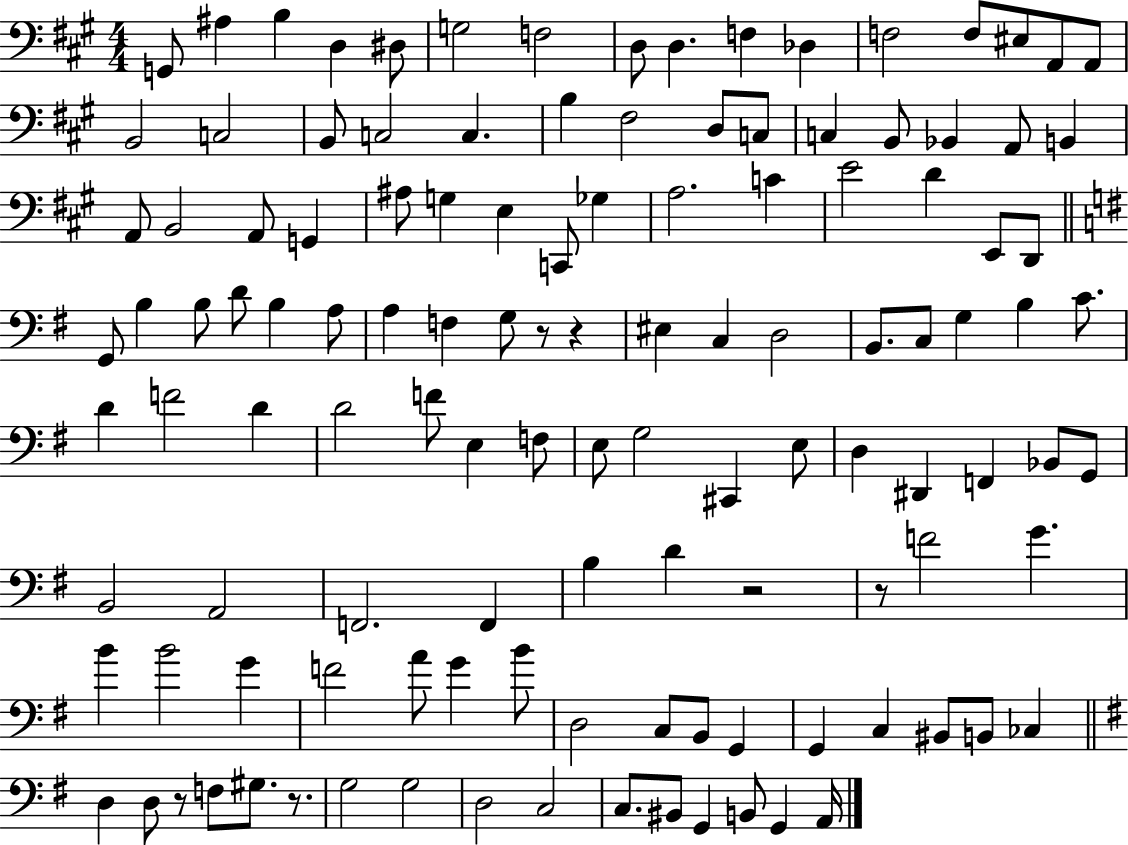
G2/e A#3/q B3/q D3/q D#3/e G3/h F3/h D3/e D3/q. F3/q Db3/q F3/h F3/e E#3/e A2/e A2/e B2/h C3/h B2/e C3/h C3/q. B3/q F#3/h D3/e C3/e C3/q B2/e Bb2/q A2/e B2/q A2/e B2/h A2/e G2/q A#3/e G3/q E3/q C2/e Gb3/q A3/h. C4/q E4/h D4/q E2/e D2/e G2/e B3/q B3/e D4/e B3/q A3/e A3/q F3/q G3/e R/e R/q E#3/q C3/q D3/h B2/e. C3/e G3/q B3/q C4/e. D4/q F4/h D4/q D4/h F4/e E3/q F3/e E3/e G3/h C#2/q E3/e D3/q D#2/q F2/q Bb2/e G2/e B2/h A2/h F2/h. F2/q B3/q D4/q R/h R/e F4/h G4/q. B4/q B4/h G4/q F4/h A4/e G4/q B4/e D3/h C3/e B2/e G2/q G2/q C3/q B#2/e B2/e Cb3/q D3/q D3/e R/e F3/e G#3/e. R/e. G3/h G3/h D3/h C3/h C3/e. B#2/e G2/q B2/e G2/q A2/s